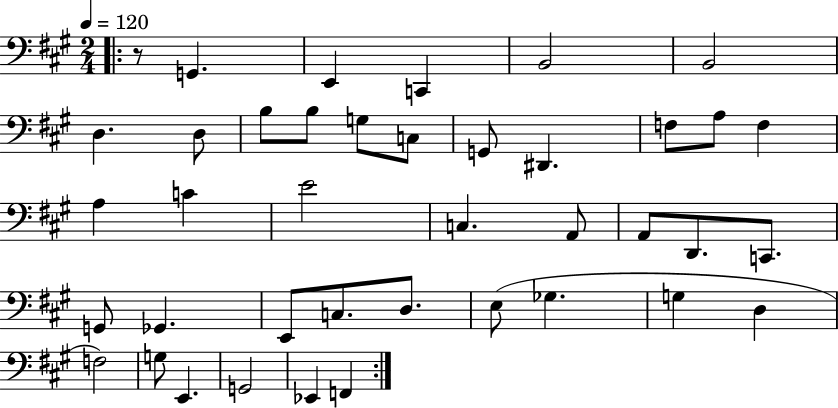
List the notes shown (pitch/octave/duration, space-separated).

R/e G2/q. E2/q C2/q B2/h B2/h D3/q. D3/e B3/e B3/e G3/e C3/e G2/e D#2/q. F3/e A3/e F3/q A3/q C4/q E4/h C3/q. A2/e A2/e D2/e. C2/e. G2/e Gb2/q. E2/e C3/e. D3/e. E3/e Gb3/q. G3/q D3/q F3/h G3/e E2/q. G2/h Eb2/q F2/q